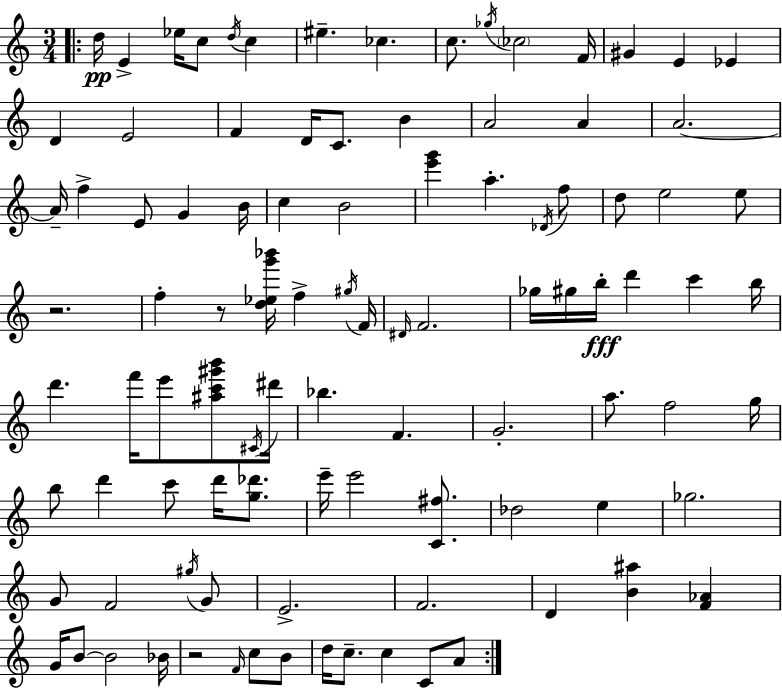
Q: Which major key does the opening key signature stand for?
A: C major